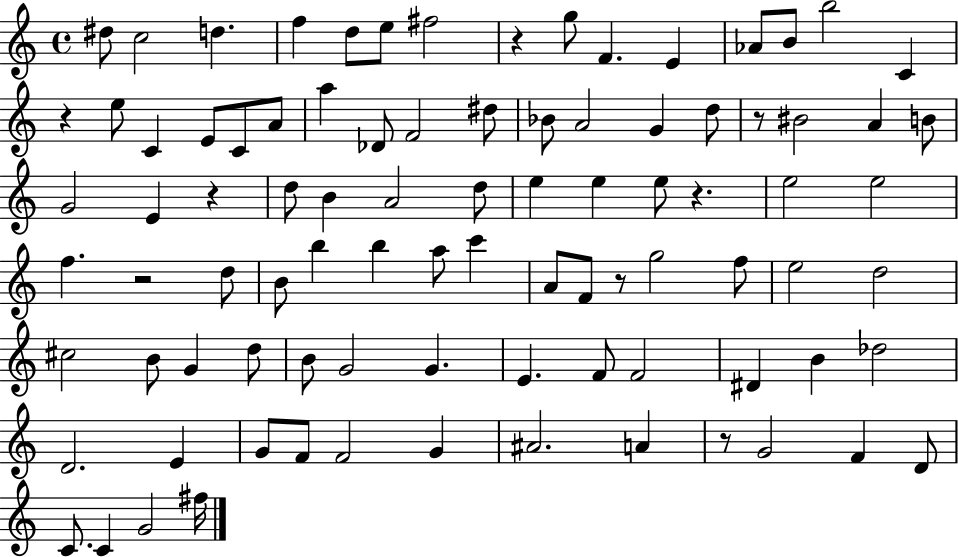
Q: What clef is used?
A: treble